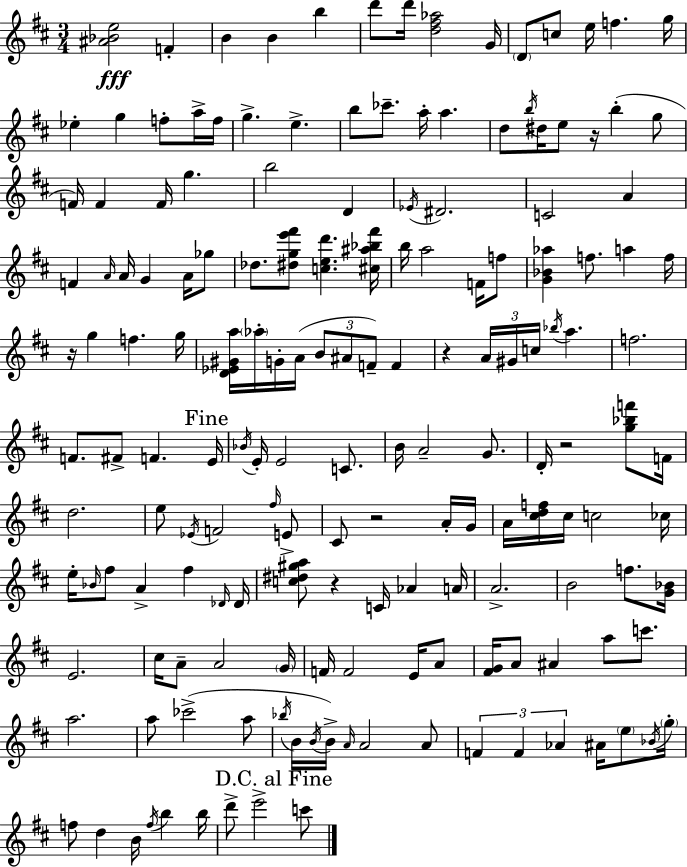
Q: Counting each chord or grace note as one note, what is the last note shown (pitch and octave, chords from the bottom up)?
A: C6